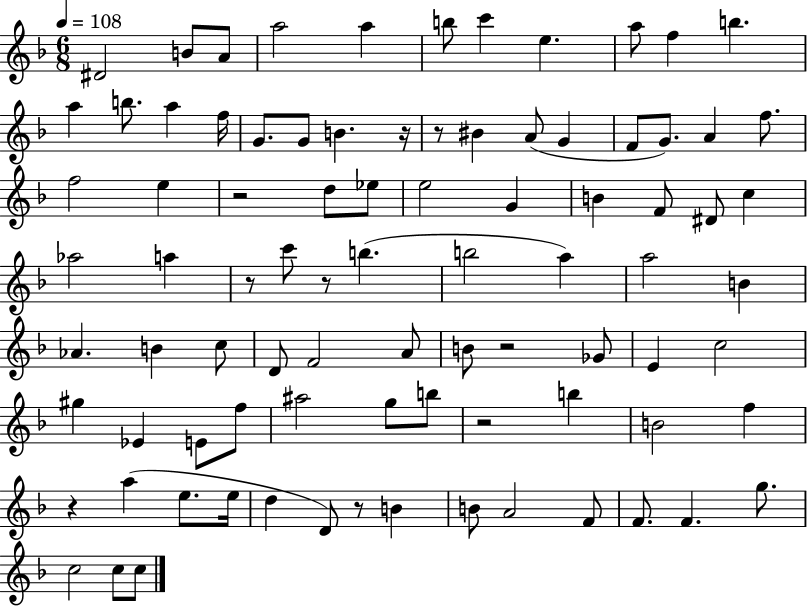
{
  \clef treble
  \numericTimeSignature
  \time 6/8
  \key f \major
  \tempo 4 = 108
  dis'2 b'8 a'8 | a''2 a''4 | b''8 c'''4 e''4. | a''8 f''4 b''4. | \break a''4 b''8. a''4 f''16 | g'8. g'8 b'4. r16 | r8 bis'4 a'8( g'4 | f'8 g'8.) a'4 f''8. | \break f''2 e''4 | r2 d''8 ees''8 | e''2 g'4 | b'4 f'8 dis'8 c''4 | \break aes''2 a''4 | r8 c'''8 r8 b''4.( | b''2 a''4) | a''2 b'4 | \break aes'4. b'4 c''8 | d'8 f'2 a'8 | b'8 r2 ges'8 | e'4 c''2 | \break gis''4 ees'4 e'8 f''8 | ais''2 g''8 b''8 | r2 b''4 | b'2 f''4 | \break r4 a''4( e''8. e''16 | d''4 d'8) r8 b'4 | b'8 a'2 f'8 | f'8. f'4. g''8. | \break c''2 c''8 c''8 | \bar "|."
}